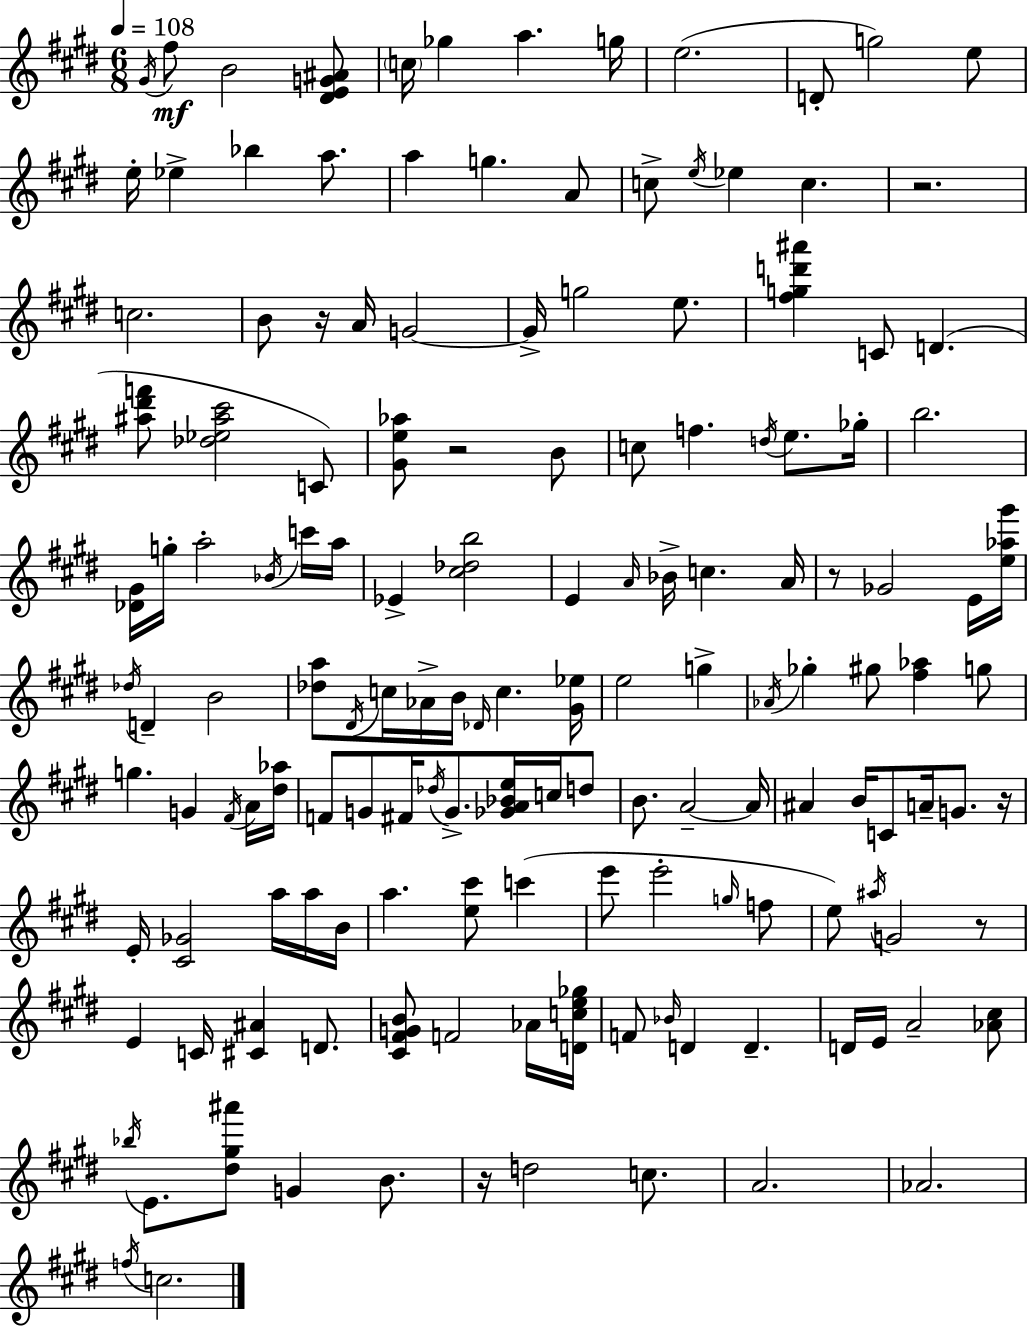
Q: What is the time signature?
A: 6/8